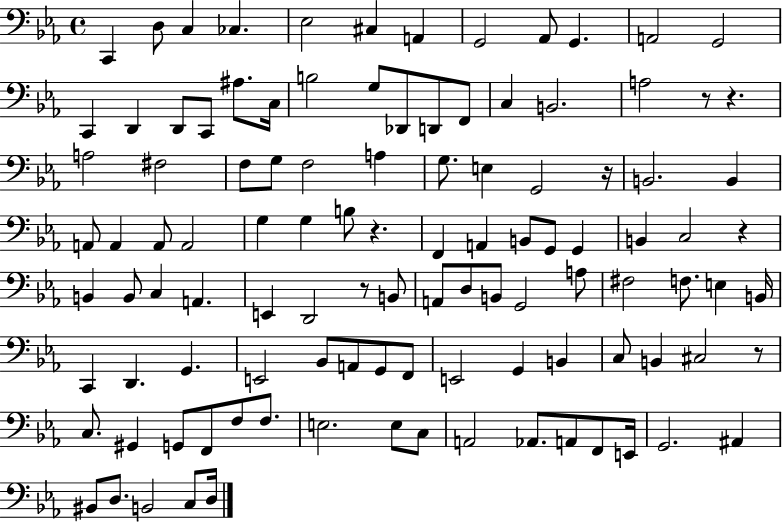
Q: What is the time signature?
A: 4/4